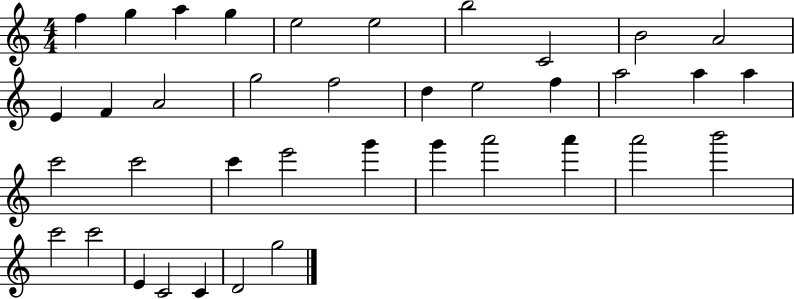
{
  \clef treble
  \numericTimeSignature
  \time 4/4
  \key c \major
  f''4 g''4 a''4 g''4 | e''2 e''2 | b''2 c'2 | b'2 a'2 | \break e'4 f'4 a'2 | g''2 f''2 | d''4 e''2 f''4 | a''2 a''4 a''4 | \break c'''2 c'''2 | c'''4 e'''2 g'''4 | g'''4 a'''2 a'''4 | a'''2 b'''2 | \break c'''2 c'''2 | e'4 c'2 c'4 | d'2 g''2 | \bar "|."
}